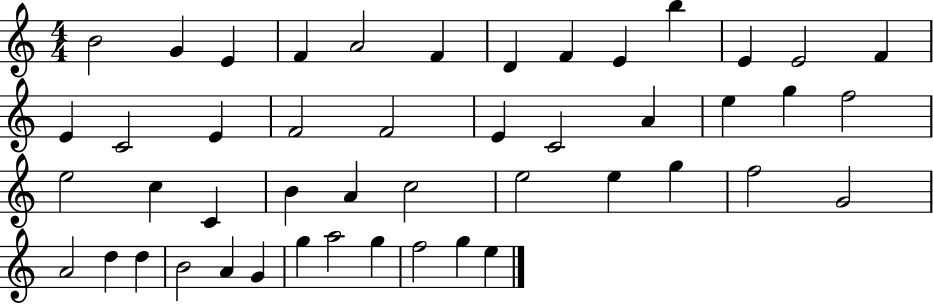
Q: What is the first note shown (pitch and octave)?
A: B4